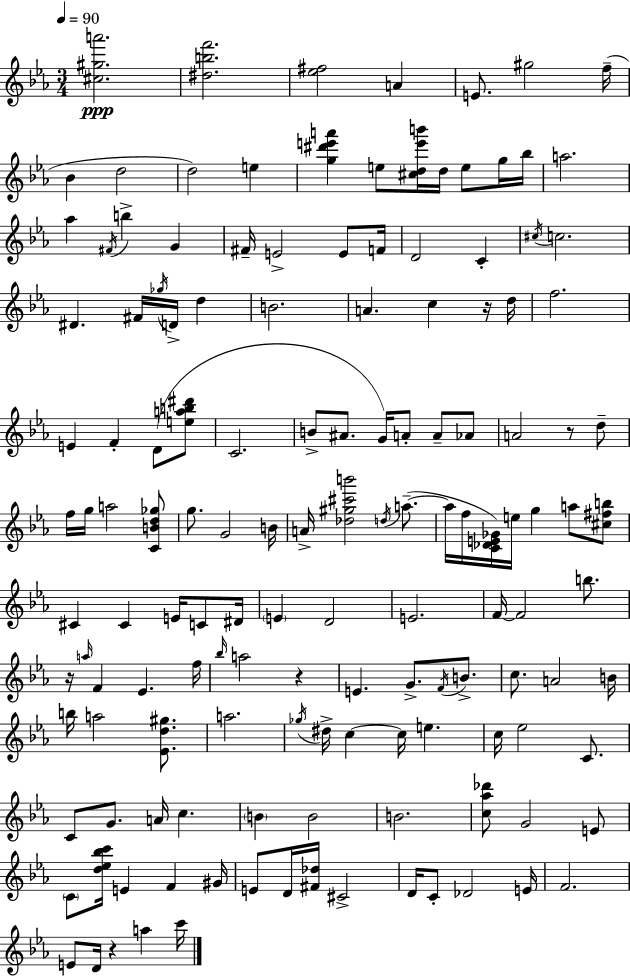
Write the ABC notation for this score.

X:1
T:
M:3/4
L:1/8
Q:1/4=90
K:Eb
!ppp![^c^g=a']6 | [^d=bf']6 | [e^f]4 =A2 | =E3/2 ^g4 (!tenuto!f/2 |
B2 d4 | d4) =e2 | [g^d'=e'=a']2 =e [^c=d=e'=b']/2 =d/2 =e g/2 _b/2 | =a6 |
a2 {/^F/2} !accent!=b2 G2 | !tenuto!^F/2 !accent!=E4 =E =F/2 | D4 .C2 | {/^c/2} =c6 |
^D3 ^F/2 {/_g/2} !accent!=D/2 =d2 | =B6 | =A3 c2 z/2 d/2 | f6 |
=E2 .F2 (D [=e=a=b^d'] | C6 | !accent!=B ^A3/2 G/2) .=A !tenuto!=A _A | =A4 z !tenuto!d |
f/2 g/2 =a4 [C=Bd_g] | g3/2 G4 =B/2 | !accent!=A/2 [_d^g^c'=b']4 {/=d/2} (!tenuto!=a3/2- | =a/2 f/2 [C_D=E_G]/2) =e/2 =g2 =a [^c^f=b] |
^C2 ^C2 =E/2 =C ^D/2 | =E2 D4 | =E6 | F/2- F4 =b3/2 |
z/2 {=a/2} F2 E3 f/2 | {b/2} =a4 z2 | =E3 !accent!G3/2 {/F/2} !accent!=B3/2 | c3/2 =A4 =B/2 |
=b/2 =a4 [Ed^g]3/2 | =a6 | {/_g/2} !accent!^d/2 c2- c/2 =e3 | c/2 e4 C3/2 |
C G3/2 =A/2 c3 | =B2 =B4 | =B6 | [ca_d'] G4 =E |
C [debc']/2 =E2 F2 ^G/2 | =E D/2 [^F_d]/2 !accent!^C4 | D/2 .C _D4 =E/2 | F6 |
=E D/2 z2 =a2 c'/2 |]